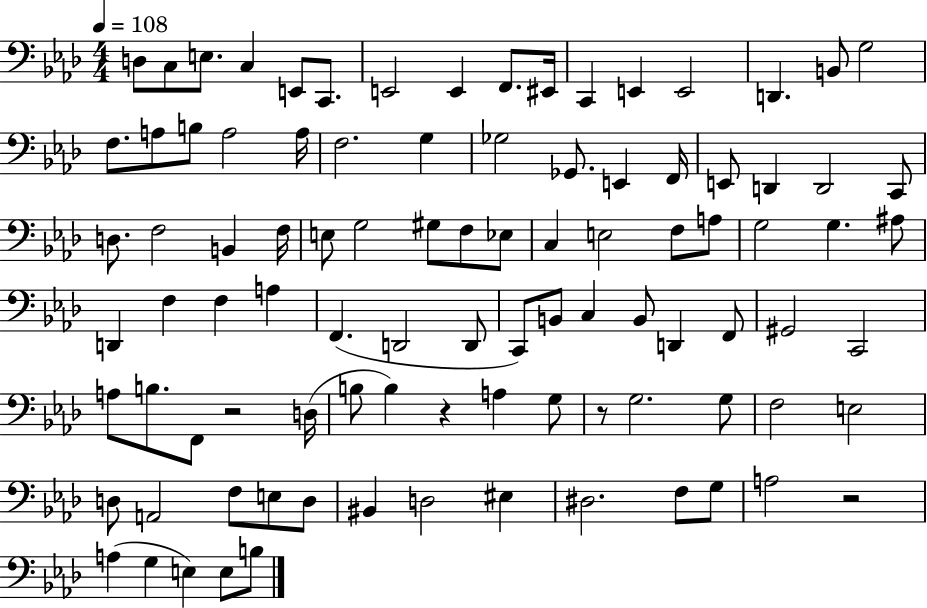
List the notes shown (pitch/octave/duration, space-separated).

D3/e C3/e E3/e. C3/q E2/e C2/e. E2/h E2/q F2/e. E#2/s C2/q E2/q E2/h D2/q. B2/e G3/h F3/e. A3/e B3/e A3/h A3/s F3/h. G3/q Gb3/h Gb2/e. E2/q F2/s E2/e D2/q D2/h C2/e D3/e. F3/h B2/q F3/s E3/e G3/h G#3/e F3/e Eb3/e C3/q E3/h F3/e A3/e G3/h G3/q. A#3/e D2/q F3/q F3/q A3/q F2/q. D2/h D2/e C2/e B2/e C3/q B2/e D2/q F2/e G#2/h C2/h A3/e B3/e. F2/e R/h D3/s B3/e B3/q R/q A3/q G3/e R/e G3/h. G3/e F3/h E3/h D3/e A2/h F3/e E3/e D3/e B#2/q D3/h E#3/q D#3/h. F3/e G3/e A3/h R/h A3/q G3/q E3/q E3/e B3/e